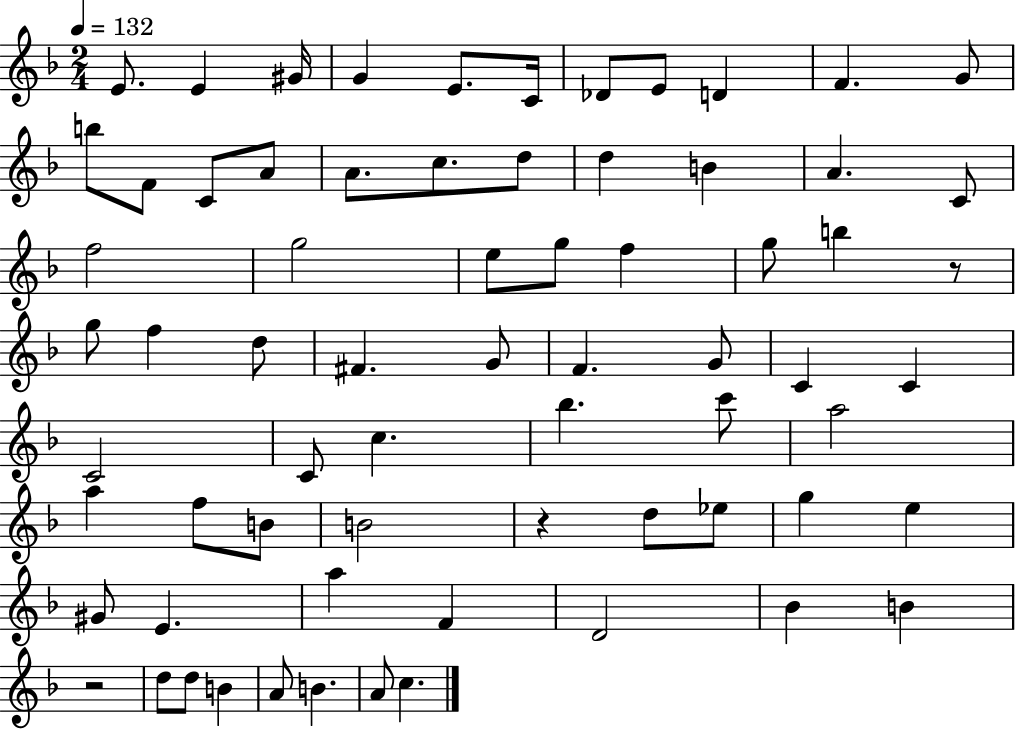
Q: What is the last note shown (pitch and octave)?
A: C5